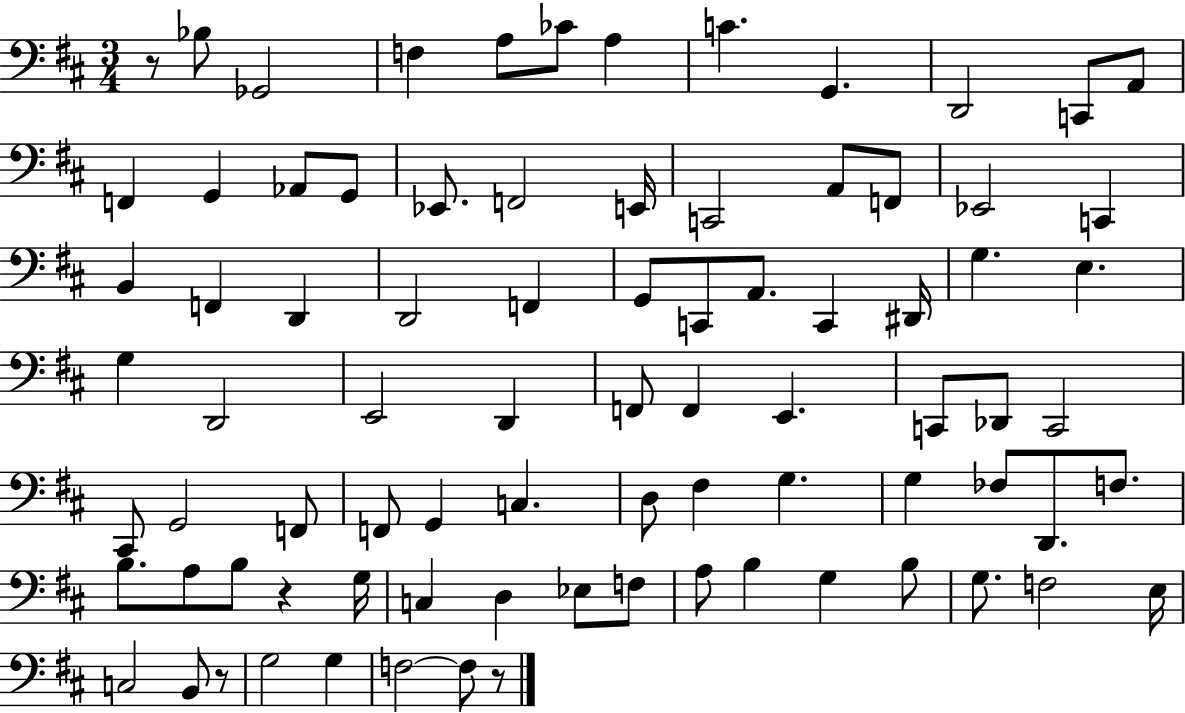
X:1
T:
M:3/4
L:1/8
K:D clef=bass
z _B, _G,,4 | =F,2 A, _C A,2 | =C3 G,,3 | D,,4 =C,, A,, |
=F,,2 G,,2 _A,, G,, | _E,,3/2 =F,,4 =E,,/2 | =C,,4 A,, =F,, | _E,,4 =C,,2 |
B,,2 =F,,2 D,,2 | D,,4 =F,,2 | G,, =C,, A,,3/2 =C,,2 ^D,,/2 | G,3 E,3 |
G,2 D,,4 | E,,4 D,,2 | =F,, =F,,2 E,,3 | =C,, _D,, =C,,4 |
C,, G,,4 =F,, | =F,, G,,2 =C,3 | D, F,2 G,3 | G,2 _F, D,,3/2 =F,3/2 |
B,3/2 A, B, z2 G,/2 | =C,2 D,2 _E, =F, | A, B,2 G,2 B, | G,3/2 =F,4 E,/2 |
=C,4 B,, z | G,4 G,2 | =F,4- =F, z |]